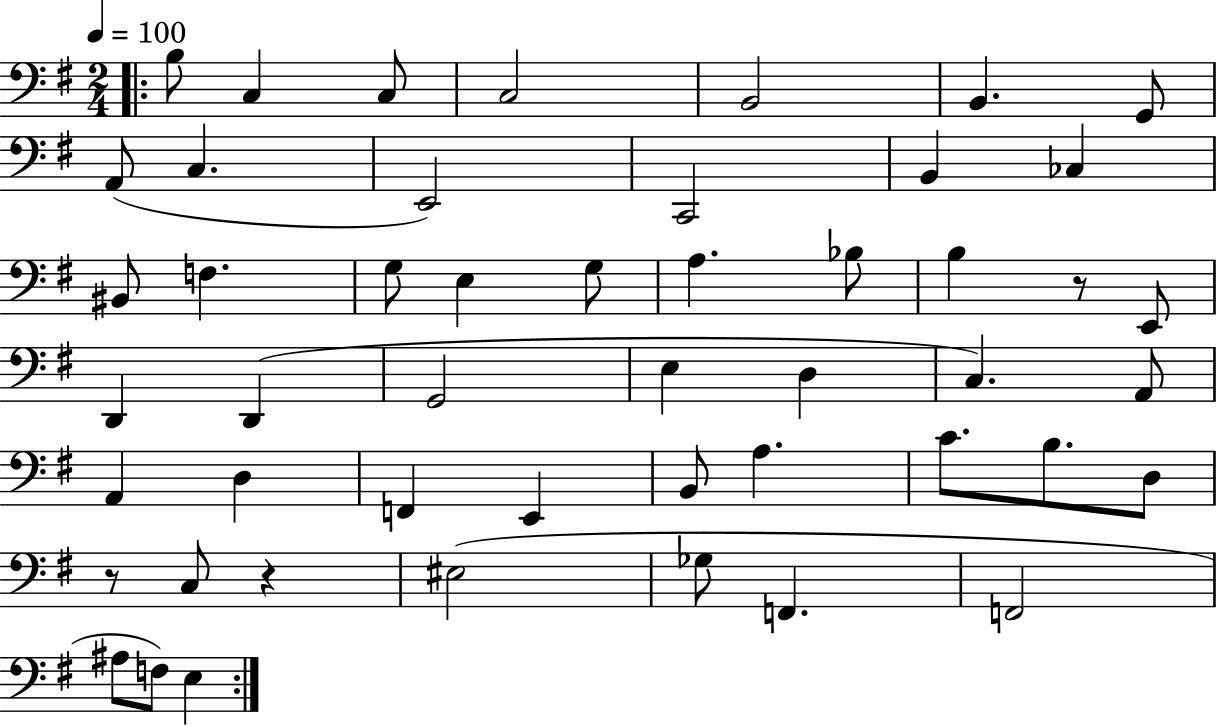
{
  \clef bass
  \numericTimeSignature
  \time 2/4
  \key g \major
  \tempo 4 = 100
  \repeat volta 2 { \bar ".|:" b8 c4 c8 | c2 | b,2 | b,4. g,8 | \break a,8( c4. | e,2) | c,2 | b,4 ces4 | \break bis,8 f4. | g8 e4 g8 | a4. bes8 | b4 r8 e,8 | \break d,4 d,4( | g,2 | e4 d4 | c4.) a,8 | \break a,4 d4 | f,4 e,4 | b,8 a4. | c'8. b8. d8 | \break r8 c8 r4 | eis2( | ges8 f,4. | f,2 | \break ais8 f8) e4 | }
}